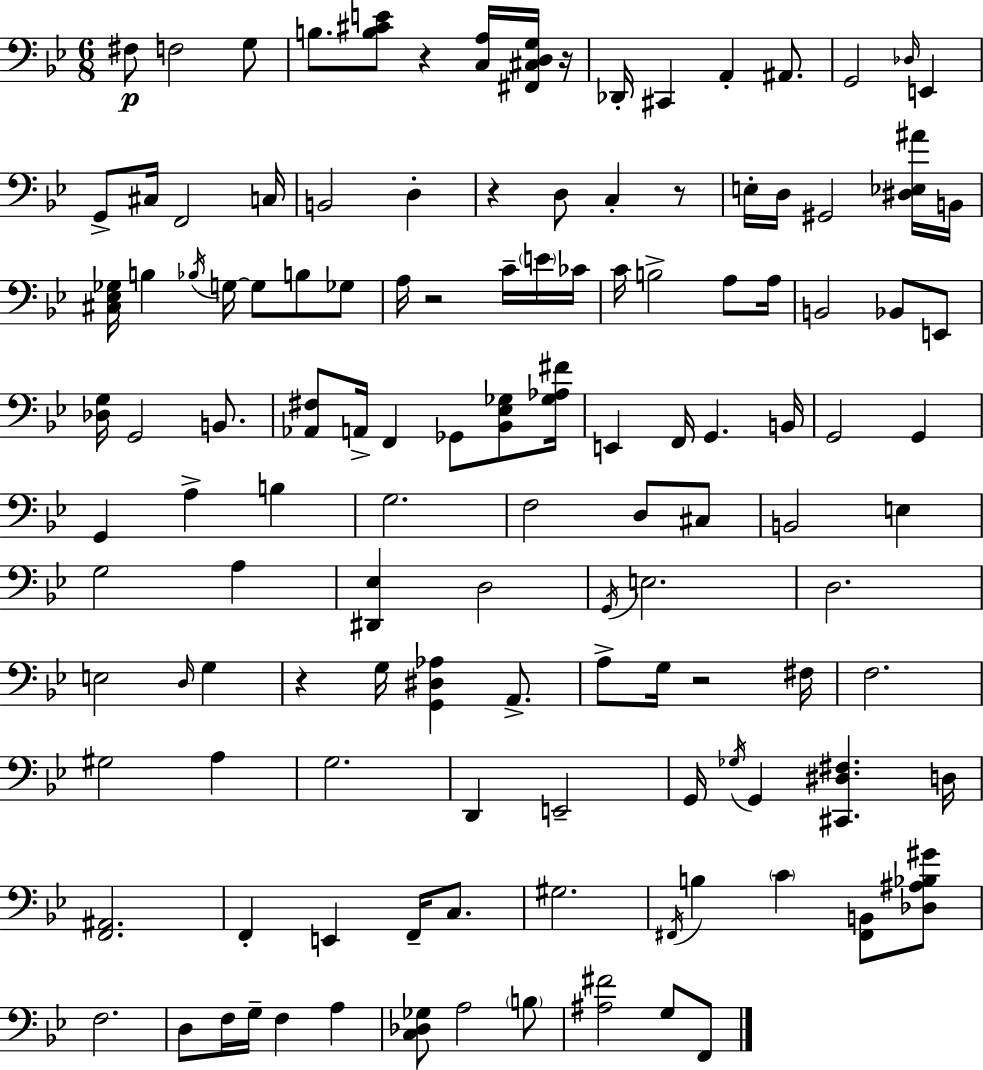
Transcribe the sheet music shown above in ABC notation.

X:1
T:
M:6/8
L:1/8
K:Bb clef=bass
!p!^F, =F,4 G, | =B,3/2 [=B,^C=E] z2 [=C,A,]/2 [^F,,^C,D,G,]/2 z/2 | ._D,,/2 ^C,,2 .A,,2 ^A,,3/2 | G,,4 {_D,/2} =E,,2 |
!accent!G,, ^C,/2 F,,4 =C,/2 | =B,,4 .D,2 | z2 D, .C,2 z | .=E,/2 D,/2 ^G,,4 [^D,_E,^A]/2 =B,,/2 |
[^C,E,_G,]/2 =B,2 {/_B,/2} =G,/2- =G, =B, _G, | A,/2 z4 !tenuto!C/2 =E/2 _C/2 | C/2 !accent!=B,4 A, A,/2 | =B,,4 _B,, =E,, |
[_D,G,]/2 G,,4 =B,,3/2 | [_A,,^F,] !accent!=A,,/2 =F,,2 _G,, [B,,E,_G,] [_G,_A,^F]/2 | =E,,2 F,,/2 G,,3 =B,,/2 | G,,4 G,,2 |
G,,2 !accent!A,2 =B,2 | G,6 | F,4 D, ^C, | =B,,4 =E,2 |
G,4 A,2 | [^D,,E,]2 =D,4 | {/G,,/2} =E,6 | D,6 |
=E,4 {D,/2} G,2 | z2 G,/2 [G,,^D,_A,]2 !accent!=A,,3/2 | !accent!A, G,/2 z4 ^F,/2 | F,6 |
^G,4 A,2 | G,6 | D,,2 !tenuto!=E,,4 | G,,/2 {/_G,/2} =G,,2 [^C,,^D,^F,]3 =D,/2 |
[F,,^A,,]6 | .F,,2 =E,,2 !tenuto!F,,/2 C,3/2 | ^G,6 | {/^F,,/2} =B,2 C2 [^F,,=B,,] [_D,^A,_B,^G] |
F,6 | D, F,/2 !tenuto!G,/2 F,2 A,2 | [C,_D,_G,] A,4 =B, | [^A,^F]4 G, =F,, |]